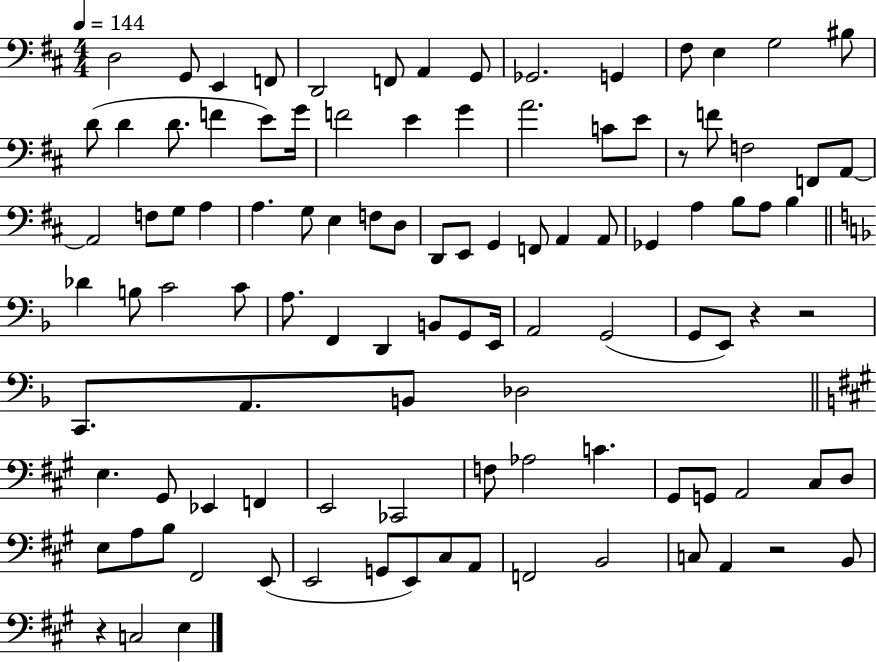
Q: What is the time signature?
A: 4/4